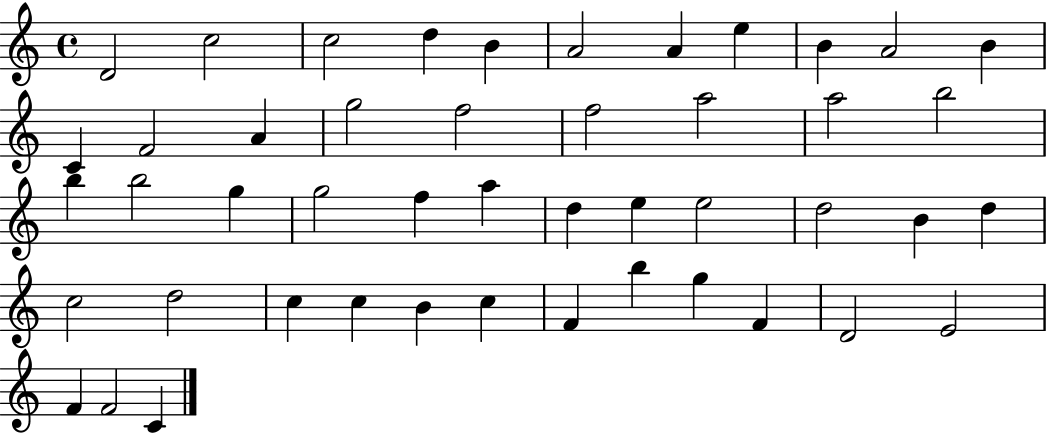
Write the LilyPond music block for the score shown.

{
  \clef treble
  \time 4/4
  \defaultTimeSignature
  \key c \major
  d'2 c''2 | c''2 d''4 b'4 | a'2 a'4 e''4 | b'4 a'2 b'4 | \break c'4 f'2 a'4 | g''2 f''2 | f''2 a''2 | a''2 b''2 | \break b''4 b''2 g''4 | g''2 f''4 a''4 | d''4 e''4 e''2 | d''2 b'4 d''4 | \break c''2 d''2 | c''4 c''4 b'4 c''4 | f'4 b''4 g''4 f'4 | d'2 e'2 | \break f'4 f'2 c'4 | \bar "|."
}